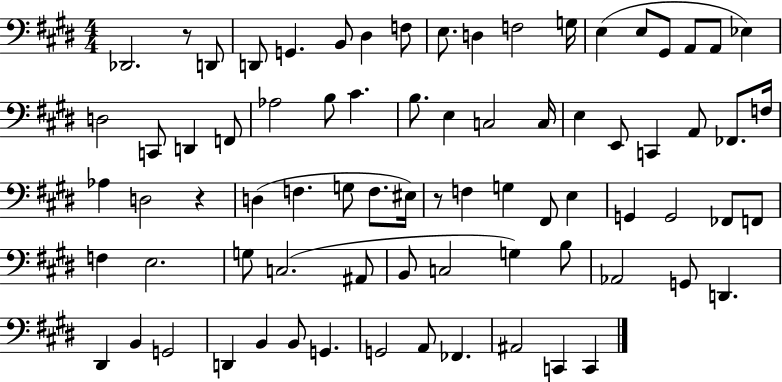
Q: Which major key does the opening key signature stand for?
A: E major